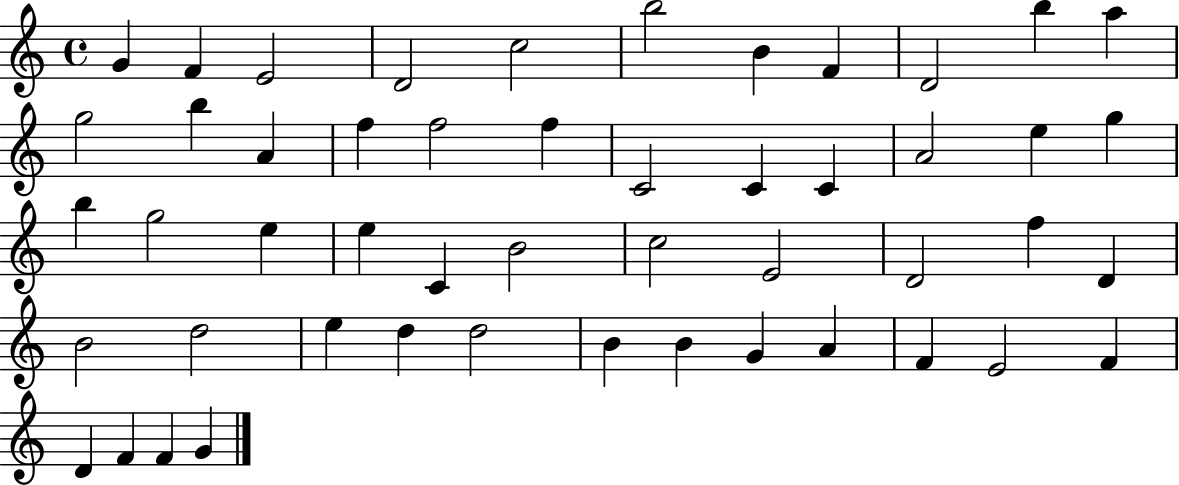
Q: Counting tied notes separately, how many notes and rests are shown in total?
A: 50